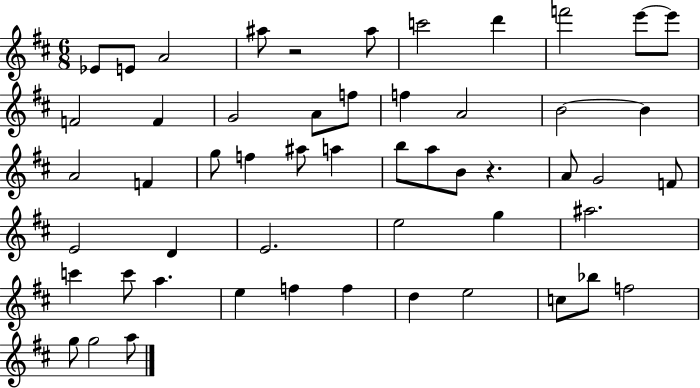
Eb4/e E4/e A4/h A#5/e R/h A#5/e C6/h D6/q F6/h E6/e E6/e F4/h F4/q G4/h A4/e F5/e F5/q A4/h B4/h B4/q A4/h F4/q G5/e F5/q A#5/e A5/q B5/e A5/e B4/e R/q. A4/e G4/h F4/e E4/h D4/q E4/h. E5/h G5/q A#5/h. C6/q C6/e A5/q. E5/q F5/q F5/q D5/q E5/h C5/e Bb5/e F5/h G5/e G5/h A5/e